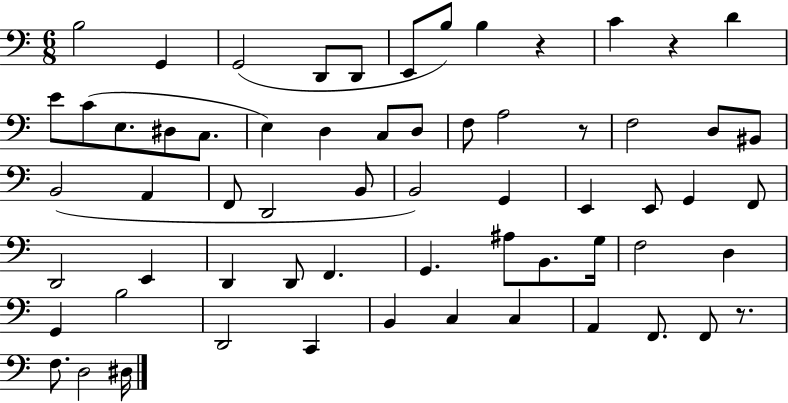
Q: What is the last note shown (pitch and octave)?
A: D#3